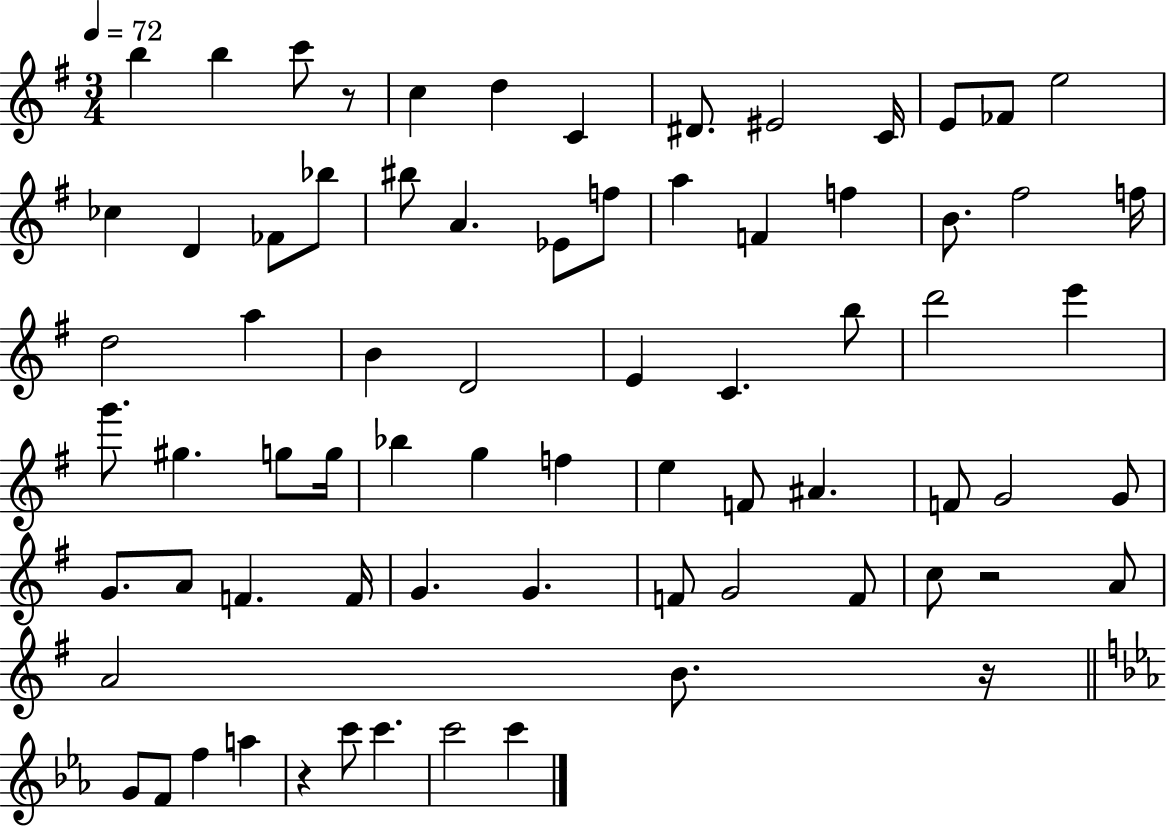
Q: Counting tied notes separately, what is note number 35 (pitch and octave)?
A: E6